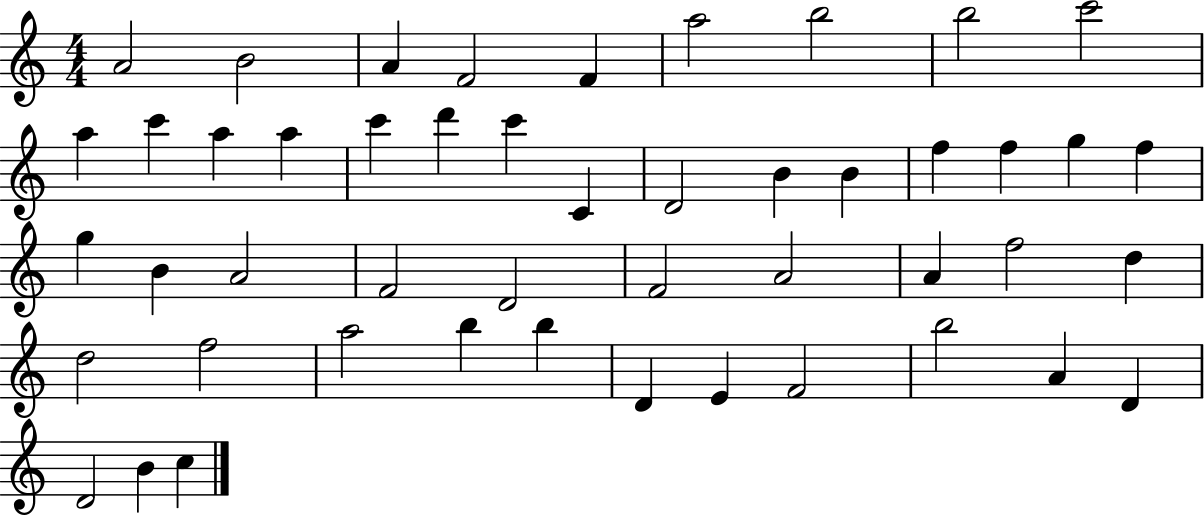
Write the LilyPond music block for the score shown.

{
  \clef treble
  \numericTimeSignature
  \time 4/4
  \key c \major
  a'2 b'2 | a'4 f'2 f'4 | a''2 b''2 | b''2 c'''2 | \break a''4 c'''4 a''4 a''4 | c'''4 d'''4 c'''4 c'4 | d'2 b'4 b'4 | f''4 f''4 g''4 f''4 | \break g''4 b'4 a'2 | f'2 d'2 | f'2 a'2 | a'4 f''2 d''4 | \break d''2 f''2 | a''2 b''4 b''4 | d'4 e'4 f'2 | b''2 a'4 d'4 | \break d'2 b'4 c''4 | \bar "|."
}